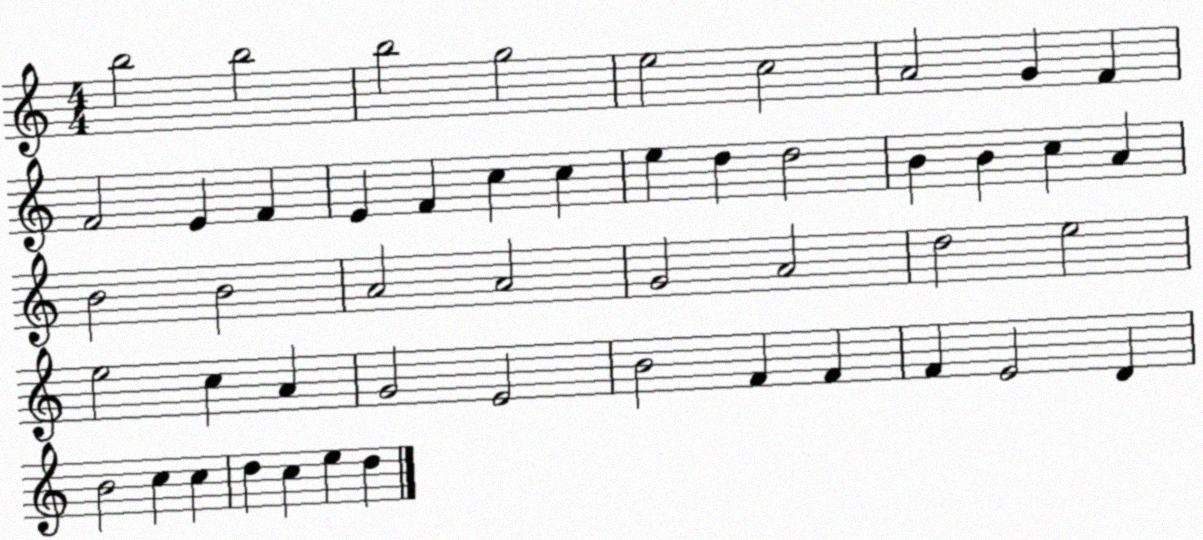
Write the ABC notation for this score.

X:1
T:
M:4/4
L:1/8
K:C
b4 b4 | b4 g4 | e4 c4 | A4 G2 F2 |
F4 E2 F2 | E2 F2 c2 c2 | e2 d2 d4 | B2 B2 c2 A2 |
B4 B4 | A4 A4 | G4 A4 | d4 e4 |
e4 c2 A2 | G4 E4 | B4 F2 F2 | F2 E4 D2 |
B4 c2 c2 | d2 c2 e2 d2 |]